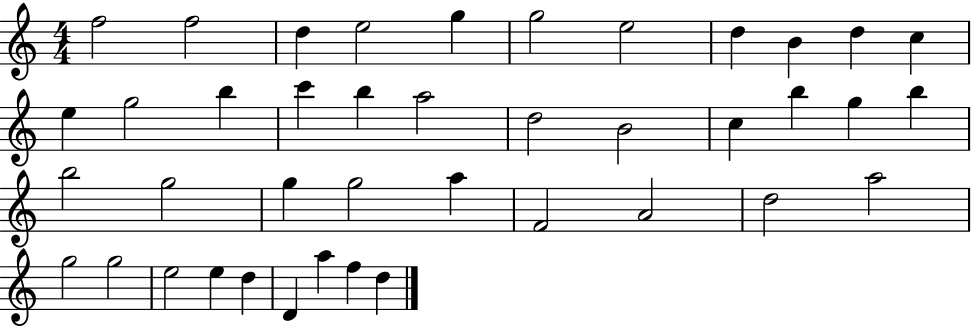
{
  \clef treble
  \numericTimeSignature
  \time 4/4
  \key c \major
  f''2 f''2 | d''4 e''2 g''4 | g''2 e''2 | d''4 b'4 d''4 c''4 | \break e''4 g''2 b''4 | c'''4 b''4 a''2 | d''2 b'2 | c''4 b''4 g''4 b''4 | \break b''2 g''2 | g''4 g''2 a''4 | f'2 a'2 | d''2 a''2 | \break g''2 g''2 | e''2 e''4 d''4 | d'4 a''4 f''4 d''4 | \bar "|."
}